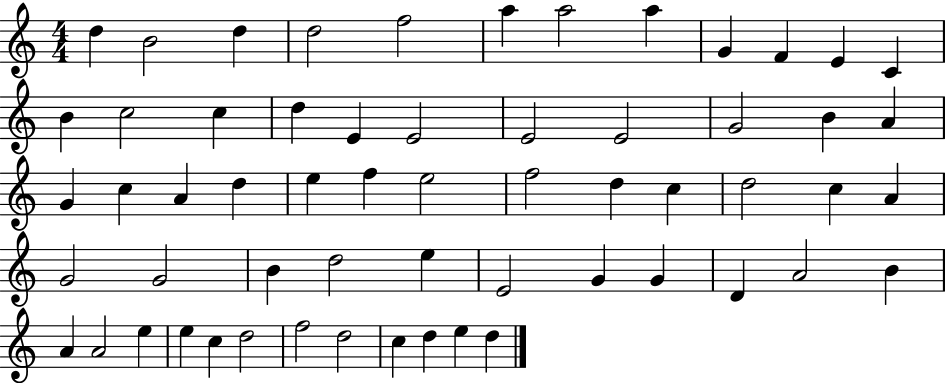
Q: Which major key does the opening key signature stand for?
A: C major